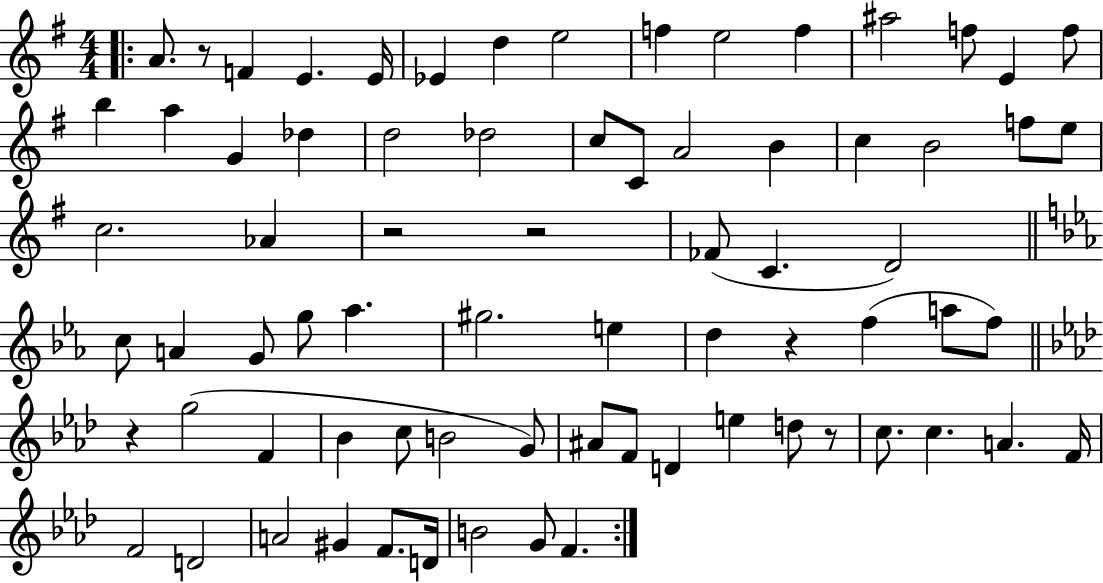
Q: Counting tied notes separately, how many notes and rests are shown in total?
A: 74